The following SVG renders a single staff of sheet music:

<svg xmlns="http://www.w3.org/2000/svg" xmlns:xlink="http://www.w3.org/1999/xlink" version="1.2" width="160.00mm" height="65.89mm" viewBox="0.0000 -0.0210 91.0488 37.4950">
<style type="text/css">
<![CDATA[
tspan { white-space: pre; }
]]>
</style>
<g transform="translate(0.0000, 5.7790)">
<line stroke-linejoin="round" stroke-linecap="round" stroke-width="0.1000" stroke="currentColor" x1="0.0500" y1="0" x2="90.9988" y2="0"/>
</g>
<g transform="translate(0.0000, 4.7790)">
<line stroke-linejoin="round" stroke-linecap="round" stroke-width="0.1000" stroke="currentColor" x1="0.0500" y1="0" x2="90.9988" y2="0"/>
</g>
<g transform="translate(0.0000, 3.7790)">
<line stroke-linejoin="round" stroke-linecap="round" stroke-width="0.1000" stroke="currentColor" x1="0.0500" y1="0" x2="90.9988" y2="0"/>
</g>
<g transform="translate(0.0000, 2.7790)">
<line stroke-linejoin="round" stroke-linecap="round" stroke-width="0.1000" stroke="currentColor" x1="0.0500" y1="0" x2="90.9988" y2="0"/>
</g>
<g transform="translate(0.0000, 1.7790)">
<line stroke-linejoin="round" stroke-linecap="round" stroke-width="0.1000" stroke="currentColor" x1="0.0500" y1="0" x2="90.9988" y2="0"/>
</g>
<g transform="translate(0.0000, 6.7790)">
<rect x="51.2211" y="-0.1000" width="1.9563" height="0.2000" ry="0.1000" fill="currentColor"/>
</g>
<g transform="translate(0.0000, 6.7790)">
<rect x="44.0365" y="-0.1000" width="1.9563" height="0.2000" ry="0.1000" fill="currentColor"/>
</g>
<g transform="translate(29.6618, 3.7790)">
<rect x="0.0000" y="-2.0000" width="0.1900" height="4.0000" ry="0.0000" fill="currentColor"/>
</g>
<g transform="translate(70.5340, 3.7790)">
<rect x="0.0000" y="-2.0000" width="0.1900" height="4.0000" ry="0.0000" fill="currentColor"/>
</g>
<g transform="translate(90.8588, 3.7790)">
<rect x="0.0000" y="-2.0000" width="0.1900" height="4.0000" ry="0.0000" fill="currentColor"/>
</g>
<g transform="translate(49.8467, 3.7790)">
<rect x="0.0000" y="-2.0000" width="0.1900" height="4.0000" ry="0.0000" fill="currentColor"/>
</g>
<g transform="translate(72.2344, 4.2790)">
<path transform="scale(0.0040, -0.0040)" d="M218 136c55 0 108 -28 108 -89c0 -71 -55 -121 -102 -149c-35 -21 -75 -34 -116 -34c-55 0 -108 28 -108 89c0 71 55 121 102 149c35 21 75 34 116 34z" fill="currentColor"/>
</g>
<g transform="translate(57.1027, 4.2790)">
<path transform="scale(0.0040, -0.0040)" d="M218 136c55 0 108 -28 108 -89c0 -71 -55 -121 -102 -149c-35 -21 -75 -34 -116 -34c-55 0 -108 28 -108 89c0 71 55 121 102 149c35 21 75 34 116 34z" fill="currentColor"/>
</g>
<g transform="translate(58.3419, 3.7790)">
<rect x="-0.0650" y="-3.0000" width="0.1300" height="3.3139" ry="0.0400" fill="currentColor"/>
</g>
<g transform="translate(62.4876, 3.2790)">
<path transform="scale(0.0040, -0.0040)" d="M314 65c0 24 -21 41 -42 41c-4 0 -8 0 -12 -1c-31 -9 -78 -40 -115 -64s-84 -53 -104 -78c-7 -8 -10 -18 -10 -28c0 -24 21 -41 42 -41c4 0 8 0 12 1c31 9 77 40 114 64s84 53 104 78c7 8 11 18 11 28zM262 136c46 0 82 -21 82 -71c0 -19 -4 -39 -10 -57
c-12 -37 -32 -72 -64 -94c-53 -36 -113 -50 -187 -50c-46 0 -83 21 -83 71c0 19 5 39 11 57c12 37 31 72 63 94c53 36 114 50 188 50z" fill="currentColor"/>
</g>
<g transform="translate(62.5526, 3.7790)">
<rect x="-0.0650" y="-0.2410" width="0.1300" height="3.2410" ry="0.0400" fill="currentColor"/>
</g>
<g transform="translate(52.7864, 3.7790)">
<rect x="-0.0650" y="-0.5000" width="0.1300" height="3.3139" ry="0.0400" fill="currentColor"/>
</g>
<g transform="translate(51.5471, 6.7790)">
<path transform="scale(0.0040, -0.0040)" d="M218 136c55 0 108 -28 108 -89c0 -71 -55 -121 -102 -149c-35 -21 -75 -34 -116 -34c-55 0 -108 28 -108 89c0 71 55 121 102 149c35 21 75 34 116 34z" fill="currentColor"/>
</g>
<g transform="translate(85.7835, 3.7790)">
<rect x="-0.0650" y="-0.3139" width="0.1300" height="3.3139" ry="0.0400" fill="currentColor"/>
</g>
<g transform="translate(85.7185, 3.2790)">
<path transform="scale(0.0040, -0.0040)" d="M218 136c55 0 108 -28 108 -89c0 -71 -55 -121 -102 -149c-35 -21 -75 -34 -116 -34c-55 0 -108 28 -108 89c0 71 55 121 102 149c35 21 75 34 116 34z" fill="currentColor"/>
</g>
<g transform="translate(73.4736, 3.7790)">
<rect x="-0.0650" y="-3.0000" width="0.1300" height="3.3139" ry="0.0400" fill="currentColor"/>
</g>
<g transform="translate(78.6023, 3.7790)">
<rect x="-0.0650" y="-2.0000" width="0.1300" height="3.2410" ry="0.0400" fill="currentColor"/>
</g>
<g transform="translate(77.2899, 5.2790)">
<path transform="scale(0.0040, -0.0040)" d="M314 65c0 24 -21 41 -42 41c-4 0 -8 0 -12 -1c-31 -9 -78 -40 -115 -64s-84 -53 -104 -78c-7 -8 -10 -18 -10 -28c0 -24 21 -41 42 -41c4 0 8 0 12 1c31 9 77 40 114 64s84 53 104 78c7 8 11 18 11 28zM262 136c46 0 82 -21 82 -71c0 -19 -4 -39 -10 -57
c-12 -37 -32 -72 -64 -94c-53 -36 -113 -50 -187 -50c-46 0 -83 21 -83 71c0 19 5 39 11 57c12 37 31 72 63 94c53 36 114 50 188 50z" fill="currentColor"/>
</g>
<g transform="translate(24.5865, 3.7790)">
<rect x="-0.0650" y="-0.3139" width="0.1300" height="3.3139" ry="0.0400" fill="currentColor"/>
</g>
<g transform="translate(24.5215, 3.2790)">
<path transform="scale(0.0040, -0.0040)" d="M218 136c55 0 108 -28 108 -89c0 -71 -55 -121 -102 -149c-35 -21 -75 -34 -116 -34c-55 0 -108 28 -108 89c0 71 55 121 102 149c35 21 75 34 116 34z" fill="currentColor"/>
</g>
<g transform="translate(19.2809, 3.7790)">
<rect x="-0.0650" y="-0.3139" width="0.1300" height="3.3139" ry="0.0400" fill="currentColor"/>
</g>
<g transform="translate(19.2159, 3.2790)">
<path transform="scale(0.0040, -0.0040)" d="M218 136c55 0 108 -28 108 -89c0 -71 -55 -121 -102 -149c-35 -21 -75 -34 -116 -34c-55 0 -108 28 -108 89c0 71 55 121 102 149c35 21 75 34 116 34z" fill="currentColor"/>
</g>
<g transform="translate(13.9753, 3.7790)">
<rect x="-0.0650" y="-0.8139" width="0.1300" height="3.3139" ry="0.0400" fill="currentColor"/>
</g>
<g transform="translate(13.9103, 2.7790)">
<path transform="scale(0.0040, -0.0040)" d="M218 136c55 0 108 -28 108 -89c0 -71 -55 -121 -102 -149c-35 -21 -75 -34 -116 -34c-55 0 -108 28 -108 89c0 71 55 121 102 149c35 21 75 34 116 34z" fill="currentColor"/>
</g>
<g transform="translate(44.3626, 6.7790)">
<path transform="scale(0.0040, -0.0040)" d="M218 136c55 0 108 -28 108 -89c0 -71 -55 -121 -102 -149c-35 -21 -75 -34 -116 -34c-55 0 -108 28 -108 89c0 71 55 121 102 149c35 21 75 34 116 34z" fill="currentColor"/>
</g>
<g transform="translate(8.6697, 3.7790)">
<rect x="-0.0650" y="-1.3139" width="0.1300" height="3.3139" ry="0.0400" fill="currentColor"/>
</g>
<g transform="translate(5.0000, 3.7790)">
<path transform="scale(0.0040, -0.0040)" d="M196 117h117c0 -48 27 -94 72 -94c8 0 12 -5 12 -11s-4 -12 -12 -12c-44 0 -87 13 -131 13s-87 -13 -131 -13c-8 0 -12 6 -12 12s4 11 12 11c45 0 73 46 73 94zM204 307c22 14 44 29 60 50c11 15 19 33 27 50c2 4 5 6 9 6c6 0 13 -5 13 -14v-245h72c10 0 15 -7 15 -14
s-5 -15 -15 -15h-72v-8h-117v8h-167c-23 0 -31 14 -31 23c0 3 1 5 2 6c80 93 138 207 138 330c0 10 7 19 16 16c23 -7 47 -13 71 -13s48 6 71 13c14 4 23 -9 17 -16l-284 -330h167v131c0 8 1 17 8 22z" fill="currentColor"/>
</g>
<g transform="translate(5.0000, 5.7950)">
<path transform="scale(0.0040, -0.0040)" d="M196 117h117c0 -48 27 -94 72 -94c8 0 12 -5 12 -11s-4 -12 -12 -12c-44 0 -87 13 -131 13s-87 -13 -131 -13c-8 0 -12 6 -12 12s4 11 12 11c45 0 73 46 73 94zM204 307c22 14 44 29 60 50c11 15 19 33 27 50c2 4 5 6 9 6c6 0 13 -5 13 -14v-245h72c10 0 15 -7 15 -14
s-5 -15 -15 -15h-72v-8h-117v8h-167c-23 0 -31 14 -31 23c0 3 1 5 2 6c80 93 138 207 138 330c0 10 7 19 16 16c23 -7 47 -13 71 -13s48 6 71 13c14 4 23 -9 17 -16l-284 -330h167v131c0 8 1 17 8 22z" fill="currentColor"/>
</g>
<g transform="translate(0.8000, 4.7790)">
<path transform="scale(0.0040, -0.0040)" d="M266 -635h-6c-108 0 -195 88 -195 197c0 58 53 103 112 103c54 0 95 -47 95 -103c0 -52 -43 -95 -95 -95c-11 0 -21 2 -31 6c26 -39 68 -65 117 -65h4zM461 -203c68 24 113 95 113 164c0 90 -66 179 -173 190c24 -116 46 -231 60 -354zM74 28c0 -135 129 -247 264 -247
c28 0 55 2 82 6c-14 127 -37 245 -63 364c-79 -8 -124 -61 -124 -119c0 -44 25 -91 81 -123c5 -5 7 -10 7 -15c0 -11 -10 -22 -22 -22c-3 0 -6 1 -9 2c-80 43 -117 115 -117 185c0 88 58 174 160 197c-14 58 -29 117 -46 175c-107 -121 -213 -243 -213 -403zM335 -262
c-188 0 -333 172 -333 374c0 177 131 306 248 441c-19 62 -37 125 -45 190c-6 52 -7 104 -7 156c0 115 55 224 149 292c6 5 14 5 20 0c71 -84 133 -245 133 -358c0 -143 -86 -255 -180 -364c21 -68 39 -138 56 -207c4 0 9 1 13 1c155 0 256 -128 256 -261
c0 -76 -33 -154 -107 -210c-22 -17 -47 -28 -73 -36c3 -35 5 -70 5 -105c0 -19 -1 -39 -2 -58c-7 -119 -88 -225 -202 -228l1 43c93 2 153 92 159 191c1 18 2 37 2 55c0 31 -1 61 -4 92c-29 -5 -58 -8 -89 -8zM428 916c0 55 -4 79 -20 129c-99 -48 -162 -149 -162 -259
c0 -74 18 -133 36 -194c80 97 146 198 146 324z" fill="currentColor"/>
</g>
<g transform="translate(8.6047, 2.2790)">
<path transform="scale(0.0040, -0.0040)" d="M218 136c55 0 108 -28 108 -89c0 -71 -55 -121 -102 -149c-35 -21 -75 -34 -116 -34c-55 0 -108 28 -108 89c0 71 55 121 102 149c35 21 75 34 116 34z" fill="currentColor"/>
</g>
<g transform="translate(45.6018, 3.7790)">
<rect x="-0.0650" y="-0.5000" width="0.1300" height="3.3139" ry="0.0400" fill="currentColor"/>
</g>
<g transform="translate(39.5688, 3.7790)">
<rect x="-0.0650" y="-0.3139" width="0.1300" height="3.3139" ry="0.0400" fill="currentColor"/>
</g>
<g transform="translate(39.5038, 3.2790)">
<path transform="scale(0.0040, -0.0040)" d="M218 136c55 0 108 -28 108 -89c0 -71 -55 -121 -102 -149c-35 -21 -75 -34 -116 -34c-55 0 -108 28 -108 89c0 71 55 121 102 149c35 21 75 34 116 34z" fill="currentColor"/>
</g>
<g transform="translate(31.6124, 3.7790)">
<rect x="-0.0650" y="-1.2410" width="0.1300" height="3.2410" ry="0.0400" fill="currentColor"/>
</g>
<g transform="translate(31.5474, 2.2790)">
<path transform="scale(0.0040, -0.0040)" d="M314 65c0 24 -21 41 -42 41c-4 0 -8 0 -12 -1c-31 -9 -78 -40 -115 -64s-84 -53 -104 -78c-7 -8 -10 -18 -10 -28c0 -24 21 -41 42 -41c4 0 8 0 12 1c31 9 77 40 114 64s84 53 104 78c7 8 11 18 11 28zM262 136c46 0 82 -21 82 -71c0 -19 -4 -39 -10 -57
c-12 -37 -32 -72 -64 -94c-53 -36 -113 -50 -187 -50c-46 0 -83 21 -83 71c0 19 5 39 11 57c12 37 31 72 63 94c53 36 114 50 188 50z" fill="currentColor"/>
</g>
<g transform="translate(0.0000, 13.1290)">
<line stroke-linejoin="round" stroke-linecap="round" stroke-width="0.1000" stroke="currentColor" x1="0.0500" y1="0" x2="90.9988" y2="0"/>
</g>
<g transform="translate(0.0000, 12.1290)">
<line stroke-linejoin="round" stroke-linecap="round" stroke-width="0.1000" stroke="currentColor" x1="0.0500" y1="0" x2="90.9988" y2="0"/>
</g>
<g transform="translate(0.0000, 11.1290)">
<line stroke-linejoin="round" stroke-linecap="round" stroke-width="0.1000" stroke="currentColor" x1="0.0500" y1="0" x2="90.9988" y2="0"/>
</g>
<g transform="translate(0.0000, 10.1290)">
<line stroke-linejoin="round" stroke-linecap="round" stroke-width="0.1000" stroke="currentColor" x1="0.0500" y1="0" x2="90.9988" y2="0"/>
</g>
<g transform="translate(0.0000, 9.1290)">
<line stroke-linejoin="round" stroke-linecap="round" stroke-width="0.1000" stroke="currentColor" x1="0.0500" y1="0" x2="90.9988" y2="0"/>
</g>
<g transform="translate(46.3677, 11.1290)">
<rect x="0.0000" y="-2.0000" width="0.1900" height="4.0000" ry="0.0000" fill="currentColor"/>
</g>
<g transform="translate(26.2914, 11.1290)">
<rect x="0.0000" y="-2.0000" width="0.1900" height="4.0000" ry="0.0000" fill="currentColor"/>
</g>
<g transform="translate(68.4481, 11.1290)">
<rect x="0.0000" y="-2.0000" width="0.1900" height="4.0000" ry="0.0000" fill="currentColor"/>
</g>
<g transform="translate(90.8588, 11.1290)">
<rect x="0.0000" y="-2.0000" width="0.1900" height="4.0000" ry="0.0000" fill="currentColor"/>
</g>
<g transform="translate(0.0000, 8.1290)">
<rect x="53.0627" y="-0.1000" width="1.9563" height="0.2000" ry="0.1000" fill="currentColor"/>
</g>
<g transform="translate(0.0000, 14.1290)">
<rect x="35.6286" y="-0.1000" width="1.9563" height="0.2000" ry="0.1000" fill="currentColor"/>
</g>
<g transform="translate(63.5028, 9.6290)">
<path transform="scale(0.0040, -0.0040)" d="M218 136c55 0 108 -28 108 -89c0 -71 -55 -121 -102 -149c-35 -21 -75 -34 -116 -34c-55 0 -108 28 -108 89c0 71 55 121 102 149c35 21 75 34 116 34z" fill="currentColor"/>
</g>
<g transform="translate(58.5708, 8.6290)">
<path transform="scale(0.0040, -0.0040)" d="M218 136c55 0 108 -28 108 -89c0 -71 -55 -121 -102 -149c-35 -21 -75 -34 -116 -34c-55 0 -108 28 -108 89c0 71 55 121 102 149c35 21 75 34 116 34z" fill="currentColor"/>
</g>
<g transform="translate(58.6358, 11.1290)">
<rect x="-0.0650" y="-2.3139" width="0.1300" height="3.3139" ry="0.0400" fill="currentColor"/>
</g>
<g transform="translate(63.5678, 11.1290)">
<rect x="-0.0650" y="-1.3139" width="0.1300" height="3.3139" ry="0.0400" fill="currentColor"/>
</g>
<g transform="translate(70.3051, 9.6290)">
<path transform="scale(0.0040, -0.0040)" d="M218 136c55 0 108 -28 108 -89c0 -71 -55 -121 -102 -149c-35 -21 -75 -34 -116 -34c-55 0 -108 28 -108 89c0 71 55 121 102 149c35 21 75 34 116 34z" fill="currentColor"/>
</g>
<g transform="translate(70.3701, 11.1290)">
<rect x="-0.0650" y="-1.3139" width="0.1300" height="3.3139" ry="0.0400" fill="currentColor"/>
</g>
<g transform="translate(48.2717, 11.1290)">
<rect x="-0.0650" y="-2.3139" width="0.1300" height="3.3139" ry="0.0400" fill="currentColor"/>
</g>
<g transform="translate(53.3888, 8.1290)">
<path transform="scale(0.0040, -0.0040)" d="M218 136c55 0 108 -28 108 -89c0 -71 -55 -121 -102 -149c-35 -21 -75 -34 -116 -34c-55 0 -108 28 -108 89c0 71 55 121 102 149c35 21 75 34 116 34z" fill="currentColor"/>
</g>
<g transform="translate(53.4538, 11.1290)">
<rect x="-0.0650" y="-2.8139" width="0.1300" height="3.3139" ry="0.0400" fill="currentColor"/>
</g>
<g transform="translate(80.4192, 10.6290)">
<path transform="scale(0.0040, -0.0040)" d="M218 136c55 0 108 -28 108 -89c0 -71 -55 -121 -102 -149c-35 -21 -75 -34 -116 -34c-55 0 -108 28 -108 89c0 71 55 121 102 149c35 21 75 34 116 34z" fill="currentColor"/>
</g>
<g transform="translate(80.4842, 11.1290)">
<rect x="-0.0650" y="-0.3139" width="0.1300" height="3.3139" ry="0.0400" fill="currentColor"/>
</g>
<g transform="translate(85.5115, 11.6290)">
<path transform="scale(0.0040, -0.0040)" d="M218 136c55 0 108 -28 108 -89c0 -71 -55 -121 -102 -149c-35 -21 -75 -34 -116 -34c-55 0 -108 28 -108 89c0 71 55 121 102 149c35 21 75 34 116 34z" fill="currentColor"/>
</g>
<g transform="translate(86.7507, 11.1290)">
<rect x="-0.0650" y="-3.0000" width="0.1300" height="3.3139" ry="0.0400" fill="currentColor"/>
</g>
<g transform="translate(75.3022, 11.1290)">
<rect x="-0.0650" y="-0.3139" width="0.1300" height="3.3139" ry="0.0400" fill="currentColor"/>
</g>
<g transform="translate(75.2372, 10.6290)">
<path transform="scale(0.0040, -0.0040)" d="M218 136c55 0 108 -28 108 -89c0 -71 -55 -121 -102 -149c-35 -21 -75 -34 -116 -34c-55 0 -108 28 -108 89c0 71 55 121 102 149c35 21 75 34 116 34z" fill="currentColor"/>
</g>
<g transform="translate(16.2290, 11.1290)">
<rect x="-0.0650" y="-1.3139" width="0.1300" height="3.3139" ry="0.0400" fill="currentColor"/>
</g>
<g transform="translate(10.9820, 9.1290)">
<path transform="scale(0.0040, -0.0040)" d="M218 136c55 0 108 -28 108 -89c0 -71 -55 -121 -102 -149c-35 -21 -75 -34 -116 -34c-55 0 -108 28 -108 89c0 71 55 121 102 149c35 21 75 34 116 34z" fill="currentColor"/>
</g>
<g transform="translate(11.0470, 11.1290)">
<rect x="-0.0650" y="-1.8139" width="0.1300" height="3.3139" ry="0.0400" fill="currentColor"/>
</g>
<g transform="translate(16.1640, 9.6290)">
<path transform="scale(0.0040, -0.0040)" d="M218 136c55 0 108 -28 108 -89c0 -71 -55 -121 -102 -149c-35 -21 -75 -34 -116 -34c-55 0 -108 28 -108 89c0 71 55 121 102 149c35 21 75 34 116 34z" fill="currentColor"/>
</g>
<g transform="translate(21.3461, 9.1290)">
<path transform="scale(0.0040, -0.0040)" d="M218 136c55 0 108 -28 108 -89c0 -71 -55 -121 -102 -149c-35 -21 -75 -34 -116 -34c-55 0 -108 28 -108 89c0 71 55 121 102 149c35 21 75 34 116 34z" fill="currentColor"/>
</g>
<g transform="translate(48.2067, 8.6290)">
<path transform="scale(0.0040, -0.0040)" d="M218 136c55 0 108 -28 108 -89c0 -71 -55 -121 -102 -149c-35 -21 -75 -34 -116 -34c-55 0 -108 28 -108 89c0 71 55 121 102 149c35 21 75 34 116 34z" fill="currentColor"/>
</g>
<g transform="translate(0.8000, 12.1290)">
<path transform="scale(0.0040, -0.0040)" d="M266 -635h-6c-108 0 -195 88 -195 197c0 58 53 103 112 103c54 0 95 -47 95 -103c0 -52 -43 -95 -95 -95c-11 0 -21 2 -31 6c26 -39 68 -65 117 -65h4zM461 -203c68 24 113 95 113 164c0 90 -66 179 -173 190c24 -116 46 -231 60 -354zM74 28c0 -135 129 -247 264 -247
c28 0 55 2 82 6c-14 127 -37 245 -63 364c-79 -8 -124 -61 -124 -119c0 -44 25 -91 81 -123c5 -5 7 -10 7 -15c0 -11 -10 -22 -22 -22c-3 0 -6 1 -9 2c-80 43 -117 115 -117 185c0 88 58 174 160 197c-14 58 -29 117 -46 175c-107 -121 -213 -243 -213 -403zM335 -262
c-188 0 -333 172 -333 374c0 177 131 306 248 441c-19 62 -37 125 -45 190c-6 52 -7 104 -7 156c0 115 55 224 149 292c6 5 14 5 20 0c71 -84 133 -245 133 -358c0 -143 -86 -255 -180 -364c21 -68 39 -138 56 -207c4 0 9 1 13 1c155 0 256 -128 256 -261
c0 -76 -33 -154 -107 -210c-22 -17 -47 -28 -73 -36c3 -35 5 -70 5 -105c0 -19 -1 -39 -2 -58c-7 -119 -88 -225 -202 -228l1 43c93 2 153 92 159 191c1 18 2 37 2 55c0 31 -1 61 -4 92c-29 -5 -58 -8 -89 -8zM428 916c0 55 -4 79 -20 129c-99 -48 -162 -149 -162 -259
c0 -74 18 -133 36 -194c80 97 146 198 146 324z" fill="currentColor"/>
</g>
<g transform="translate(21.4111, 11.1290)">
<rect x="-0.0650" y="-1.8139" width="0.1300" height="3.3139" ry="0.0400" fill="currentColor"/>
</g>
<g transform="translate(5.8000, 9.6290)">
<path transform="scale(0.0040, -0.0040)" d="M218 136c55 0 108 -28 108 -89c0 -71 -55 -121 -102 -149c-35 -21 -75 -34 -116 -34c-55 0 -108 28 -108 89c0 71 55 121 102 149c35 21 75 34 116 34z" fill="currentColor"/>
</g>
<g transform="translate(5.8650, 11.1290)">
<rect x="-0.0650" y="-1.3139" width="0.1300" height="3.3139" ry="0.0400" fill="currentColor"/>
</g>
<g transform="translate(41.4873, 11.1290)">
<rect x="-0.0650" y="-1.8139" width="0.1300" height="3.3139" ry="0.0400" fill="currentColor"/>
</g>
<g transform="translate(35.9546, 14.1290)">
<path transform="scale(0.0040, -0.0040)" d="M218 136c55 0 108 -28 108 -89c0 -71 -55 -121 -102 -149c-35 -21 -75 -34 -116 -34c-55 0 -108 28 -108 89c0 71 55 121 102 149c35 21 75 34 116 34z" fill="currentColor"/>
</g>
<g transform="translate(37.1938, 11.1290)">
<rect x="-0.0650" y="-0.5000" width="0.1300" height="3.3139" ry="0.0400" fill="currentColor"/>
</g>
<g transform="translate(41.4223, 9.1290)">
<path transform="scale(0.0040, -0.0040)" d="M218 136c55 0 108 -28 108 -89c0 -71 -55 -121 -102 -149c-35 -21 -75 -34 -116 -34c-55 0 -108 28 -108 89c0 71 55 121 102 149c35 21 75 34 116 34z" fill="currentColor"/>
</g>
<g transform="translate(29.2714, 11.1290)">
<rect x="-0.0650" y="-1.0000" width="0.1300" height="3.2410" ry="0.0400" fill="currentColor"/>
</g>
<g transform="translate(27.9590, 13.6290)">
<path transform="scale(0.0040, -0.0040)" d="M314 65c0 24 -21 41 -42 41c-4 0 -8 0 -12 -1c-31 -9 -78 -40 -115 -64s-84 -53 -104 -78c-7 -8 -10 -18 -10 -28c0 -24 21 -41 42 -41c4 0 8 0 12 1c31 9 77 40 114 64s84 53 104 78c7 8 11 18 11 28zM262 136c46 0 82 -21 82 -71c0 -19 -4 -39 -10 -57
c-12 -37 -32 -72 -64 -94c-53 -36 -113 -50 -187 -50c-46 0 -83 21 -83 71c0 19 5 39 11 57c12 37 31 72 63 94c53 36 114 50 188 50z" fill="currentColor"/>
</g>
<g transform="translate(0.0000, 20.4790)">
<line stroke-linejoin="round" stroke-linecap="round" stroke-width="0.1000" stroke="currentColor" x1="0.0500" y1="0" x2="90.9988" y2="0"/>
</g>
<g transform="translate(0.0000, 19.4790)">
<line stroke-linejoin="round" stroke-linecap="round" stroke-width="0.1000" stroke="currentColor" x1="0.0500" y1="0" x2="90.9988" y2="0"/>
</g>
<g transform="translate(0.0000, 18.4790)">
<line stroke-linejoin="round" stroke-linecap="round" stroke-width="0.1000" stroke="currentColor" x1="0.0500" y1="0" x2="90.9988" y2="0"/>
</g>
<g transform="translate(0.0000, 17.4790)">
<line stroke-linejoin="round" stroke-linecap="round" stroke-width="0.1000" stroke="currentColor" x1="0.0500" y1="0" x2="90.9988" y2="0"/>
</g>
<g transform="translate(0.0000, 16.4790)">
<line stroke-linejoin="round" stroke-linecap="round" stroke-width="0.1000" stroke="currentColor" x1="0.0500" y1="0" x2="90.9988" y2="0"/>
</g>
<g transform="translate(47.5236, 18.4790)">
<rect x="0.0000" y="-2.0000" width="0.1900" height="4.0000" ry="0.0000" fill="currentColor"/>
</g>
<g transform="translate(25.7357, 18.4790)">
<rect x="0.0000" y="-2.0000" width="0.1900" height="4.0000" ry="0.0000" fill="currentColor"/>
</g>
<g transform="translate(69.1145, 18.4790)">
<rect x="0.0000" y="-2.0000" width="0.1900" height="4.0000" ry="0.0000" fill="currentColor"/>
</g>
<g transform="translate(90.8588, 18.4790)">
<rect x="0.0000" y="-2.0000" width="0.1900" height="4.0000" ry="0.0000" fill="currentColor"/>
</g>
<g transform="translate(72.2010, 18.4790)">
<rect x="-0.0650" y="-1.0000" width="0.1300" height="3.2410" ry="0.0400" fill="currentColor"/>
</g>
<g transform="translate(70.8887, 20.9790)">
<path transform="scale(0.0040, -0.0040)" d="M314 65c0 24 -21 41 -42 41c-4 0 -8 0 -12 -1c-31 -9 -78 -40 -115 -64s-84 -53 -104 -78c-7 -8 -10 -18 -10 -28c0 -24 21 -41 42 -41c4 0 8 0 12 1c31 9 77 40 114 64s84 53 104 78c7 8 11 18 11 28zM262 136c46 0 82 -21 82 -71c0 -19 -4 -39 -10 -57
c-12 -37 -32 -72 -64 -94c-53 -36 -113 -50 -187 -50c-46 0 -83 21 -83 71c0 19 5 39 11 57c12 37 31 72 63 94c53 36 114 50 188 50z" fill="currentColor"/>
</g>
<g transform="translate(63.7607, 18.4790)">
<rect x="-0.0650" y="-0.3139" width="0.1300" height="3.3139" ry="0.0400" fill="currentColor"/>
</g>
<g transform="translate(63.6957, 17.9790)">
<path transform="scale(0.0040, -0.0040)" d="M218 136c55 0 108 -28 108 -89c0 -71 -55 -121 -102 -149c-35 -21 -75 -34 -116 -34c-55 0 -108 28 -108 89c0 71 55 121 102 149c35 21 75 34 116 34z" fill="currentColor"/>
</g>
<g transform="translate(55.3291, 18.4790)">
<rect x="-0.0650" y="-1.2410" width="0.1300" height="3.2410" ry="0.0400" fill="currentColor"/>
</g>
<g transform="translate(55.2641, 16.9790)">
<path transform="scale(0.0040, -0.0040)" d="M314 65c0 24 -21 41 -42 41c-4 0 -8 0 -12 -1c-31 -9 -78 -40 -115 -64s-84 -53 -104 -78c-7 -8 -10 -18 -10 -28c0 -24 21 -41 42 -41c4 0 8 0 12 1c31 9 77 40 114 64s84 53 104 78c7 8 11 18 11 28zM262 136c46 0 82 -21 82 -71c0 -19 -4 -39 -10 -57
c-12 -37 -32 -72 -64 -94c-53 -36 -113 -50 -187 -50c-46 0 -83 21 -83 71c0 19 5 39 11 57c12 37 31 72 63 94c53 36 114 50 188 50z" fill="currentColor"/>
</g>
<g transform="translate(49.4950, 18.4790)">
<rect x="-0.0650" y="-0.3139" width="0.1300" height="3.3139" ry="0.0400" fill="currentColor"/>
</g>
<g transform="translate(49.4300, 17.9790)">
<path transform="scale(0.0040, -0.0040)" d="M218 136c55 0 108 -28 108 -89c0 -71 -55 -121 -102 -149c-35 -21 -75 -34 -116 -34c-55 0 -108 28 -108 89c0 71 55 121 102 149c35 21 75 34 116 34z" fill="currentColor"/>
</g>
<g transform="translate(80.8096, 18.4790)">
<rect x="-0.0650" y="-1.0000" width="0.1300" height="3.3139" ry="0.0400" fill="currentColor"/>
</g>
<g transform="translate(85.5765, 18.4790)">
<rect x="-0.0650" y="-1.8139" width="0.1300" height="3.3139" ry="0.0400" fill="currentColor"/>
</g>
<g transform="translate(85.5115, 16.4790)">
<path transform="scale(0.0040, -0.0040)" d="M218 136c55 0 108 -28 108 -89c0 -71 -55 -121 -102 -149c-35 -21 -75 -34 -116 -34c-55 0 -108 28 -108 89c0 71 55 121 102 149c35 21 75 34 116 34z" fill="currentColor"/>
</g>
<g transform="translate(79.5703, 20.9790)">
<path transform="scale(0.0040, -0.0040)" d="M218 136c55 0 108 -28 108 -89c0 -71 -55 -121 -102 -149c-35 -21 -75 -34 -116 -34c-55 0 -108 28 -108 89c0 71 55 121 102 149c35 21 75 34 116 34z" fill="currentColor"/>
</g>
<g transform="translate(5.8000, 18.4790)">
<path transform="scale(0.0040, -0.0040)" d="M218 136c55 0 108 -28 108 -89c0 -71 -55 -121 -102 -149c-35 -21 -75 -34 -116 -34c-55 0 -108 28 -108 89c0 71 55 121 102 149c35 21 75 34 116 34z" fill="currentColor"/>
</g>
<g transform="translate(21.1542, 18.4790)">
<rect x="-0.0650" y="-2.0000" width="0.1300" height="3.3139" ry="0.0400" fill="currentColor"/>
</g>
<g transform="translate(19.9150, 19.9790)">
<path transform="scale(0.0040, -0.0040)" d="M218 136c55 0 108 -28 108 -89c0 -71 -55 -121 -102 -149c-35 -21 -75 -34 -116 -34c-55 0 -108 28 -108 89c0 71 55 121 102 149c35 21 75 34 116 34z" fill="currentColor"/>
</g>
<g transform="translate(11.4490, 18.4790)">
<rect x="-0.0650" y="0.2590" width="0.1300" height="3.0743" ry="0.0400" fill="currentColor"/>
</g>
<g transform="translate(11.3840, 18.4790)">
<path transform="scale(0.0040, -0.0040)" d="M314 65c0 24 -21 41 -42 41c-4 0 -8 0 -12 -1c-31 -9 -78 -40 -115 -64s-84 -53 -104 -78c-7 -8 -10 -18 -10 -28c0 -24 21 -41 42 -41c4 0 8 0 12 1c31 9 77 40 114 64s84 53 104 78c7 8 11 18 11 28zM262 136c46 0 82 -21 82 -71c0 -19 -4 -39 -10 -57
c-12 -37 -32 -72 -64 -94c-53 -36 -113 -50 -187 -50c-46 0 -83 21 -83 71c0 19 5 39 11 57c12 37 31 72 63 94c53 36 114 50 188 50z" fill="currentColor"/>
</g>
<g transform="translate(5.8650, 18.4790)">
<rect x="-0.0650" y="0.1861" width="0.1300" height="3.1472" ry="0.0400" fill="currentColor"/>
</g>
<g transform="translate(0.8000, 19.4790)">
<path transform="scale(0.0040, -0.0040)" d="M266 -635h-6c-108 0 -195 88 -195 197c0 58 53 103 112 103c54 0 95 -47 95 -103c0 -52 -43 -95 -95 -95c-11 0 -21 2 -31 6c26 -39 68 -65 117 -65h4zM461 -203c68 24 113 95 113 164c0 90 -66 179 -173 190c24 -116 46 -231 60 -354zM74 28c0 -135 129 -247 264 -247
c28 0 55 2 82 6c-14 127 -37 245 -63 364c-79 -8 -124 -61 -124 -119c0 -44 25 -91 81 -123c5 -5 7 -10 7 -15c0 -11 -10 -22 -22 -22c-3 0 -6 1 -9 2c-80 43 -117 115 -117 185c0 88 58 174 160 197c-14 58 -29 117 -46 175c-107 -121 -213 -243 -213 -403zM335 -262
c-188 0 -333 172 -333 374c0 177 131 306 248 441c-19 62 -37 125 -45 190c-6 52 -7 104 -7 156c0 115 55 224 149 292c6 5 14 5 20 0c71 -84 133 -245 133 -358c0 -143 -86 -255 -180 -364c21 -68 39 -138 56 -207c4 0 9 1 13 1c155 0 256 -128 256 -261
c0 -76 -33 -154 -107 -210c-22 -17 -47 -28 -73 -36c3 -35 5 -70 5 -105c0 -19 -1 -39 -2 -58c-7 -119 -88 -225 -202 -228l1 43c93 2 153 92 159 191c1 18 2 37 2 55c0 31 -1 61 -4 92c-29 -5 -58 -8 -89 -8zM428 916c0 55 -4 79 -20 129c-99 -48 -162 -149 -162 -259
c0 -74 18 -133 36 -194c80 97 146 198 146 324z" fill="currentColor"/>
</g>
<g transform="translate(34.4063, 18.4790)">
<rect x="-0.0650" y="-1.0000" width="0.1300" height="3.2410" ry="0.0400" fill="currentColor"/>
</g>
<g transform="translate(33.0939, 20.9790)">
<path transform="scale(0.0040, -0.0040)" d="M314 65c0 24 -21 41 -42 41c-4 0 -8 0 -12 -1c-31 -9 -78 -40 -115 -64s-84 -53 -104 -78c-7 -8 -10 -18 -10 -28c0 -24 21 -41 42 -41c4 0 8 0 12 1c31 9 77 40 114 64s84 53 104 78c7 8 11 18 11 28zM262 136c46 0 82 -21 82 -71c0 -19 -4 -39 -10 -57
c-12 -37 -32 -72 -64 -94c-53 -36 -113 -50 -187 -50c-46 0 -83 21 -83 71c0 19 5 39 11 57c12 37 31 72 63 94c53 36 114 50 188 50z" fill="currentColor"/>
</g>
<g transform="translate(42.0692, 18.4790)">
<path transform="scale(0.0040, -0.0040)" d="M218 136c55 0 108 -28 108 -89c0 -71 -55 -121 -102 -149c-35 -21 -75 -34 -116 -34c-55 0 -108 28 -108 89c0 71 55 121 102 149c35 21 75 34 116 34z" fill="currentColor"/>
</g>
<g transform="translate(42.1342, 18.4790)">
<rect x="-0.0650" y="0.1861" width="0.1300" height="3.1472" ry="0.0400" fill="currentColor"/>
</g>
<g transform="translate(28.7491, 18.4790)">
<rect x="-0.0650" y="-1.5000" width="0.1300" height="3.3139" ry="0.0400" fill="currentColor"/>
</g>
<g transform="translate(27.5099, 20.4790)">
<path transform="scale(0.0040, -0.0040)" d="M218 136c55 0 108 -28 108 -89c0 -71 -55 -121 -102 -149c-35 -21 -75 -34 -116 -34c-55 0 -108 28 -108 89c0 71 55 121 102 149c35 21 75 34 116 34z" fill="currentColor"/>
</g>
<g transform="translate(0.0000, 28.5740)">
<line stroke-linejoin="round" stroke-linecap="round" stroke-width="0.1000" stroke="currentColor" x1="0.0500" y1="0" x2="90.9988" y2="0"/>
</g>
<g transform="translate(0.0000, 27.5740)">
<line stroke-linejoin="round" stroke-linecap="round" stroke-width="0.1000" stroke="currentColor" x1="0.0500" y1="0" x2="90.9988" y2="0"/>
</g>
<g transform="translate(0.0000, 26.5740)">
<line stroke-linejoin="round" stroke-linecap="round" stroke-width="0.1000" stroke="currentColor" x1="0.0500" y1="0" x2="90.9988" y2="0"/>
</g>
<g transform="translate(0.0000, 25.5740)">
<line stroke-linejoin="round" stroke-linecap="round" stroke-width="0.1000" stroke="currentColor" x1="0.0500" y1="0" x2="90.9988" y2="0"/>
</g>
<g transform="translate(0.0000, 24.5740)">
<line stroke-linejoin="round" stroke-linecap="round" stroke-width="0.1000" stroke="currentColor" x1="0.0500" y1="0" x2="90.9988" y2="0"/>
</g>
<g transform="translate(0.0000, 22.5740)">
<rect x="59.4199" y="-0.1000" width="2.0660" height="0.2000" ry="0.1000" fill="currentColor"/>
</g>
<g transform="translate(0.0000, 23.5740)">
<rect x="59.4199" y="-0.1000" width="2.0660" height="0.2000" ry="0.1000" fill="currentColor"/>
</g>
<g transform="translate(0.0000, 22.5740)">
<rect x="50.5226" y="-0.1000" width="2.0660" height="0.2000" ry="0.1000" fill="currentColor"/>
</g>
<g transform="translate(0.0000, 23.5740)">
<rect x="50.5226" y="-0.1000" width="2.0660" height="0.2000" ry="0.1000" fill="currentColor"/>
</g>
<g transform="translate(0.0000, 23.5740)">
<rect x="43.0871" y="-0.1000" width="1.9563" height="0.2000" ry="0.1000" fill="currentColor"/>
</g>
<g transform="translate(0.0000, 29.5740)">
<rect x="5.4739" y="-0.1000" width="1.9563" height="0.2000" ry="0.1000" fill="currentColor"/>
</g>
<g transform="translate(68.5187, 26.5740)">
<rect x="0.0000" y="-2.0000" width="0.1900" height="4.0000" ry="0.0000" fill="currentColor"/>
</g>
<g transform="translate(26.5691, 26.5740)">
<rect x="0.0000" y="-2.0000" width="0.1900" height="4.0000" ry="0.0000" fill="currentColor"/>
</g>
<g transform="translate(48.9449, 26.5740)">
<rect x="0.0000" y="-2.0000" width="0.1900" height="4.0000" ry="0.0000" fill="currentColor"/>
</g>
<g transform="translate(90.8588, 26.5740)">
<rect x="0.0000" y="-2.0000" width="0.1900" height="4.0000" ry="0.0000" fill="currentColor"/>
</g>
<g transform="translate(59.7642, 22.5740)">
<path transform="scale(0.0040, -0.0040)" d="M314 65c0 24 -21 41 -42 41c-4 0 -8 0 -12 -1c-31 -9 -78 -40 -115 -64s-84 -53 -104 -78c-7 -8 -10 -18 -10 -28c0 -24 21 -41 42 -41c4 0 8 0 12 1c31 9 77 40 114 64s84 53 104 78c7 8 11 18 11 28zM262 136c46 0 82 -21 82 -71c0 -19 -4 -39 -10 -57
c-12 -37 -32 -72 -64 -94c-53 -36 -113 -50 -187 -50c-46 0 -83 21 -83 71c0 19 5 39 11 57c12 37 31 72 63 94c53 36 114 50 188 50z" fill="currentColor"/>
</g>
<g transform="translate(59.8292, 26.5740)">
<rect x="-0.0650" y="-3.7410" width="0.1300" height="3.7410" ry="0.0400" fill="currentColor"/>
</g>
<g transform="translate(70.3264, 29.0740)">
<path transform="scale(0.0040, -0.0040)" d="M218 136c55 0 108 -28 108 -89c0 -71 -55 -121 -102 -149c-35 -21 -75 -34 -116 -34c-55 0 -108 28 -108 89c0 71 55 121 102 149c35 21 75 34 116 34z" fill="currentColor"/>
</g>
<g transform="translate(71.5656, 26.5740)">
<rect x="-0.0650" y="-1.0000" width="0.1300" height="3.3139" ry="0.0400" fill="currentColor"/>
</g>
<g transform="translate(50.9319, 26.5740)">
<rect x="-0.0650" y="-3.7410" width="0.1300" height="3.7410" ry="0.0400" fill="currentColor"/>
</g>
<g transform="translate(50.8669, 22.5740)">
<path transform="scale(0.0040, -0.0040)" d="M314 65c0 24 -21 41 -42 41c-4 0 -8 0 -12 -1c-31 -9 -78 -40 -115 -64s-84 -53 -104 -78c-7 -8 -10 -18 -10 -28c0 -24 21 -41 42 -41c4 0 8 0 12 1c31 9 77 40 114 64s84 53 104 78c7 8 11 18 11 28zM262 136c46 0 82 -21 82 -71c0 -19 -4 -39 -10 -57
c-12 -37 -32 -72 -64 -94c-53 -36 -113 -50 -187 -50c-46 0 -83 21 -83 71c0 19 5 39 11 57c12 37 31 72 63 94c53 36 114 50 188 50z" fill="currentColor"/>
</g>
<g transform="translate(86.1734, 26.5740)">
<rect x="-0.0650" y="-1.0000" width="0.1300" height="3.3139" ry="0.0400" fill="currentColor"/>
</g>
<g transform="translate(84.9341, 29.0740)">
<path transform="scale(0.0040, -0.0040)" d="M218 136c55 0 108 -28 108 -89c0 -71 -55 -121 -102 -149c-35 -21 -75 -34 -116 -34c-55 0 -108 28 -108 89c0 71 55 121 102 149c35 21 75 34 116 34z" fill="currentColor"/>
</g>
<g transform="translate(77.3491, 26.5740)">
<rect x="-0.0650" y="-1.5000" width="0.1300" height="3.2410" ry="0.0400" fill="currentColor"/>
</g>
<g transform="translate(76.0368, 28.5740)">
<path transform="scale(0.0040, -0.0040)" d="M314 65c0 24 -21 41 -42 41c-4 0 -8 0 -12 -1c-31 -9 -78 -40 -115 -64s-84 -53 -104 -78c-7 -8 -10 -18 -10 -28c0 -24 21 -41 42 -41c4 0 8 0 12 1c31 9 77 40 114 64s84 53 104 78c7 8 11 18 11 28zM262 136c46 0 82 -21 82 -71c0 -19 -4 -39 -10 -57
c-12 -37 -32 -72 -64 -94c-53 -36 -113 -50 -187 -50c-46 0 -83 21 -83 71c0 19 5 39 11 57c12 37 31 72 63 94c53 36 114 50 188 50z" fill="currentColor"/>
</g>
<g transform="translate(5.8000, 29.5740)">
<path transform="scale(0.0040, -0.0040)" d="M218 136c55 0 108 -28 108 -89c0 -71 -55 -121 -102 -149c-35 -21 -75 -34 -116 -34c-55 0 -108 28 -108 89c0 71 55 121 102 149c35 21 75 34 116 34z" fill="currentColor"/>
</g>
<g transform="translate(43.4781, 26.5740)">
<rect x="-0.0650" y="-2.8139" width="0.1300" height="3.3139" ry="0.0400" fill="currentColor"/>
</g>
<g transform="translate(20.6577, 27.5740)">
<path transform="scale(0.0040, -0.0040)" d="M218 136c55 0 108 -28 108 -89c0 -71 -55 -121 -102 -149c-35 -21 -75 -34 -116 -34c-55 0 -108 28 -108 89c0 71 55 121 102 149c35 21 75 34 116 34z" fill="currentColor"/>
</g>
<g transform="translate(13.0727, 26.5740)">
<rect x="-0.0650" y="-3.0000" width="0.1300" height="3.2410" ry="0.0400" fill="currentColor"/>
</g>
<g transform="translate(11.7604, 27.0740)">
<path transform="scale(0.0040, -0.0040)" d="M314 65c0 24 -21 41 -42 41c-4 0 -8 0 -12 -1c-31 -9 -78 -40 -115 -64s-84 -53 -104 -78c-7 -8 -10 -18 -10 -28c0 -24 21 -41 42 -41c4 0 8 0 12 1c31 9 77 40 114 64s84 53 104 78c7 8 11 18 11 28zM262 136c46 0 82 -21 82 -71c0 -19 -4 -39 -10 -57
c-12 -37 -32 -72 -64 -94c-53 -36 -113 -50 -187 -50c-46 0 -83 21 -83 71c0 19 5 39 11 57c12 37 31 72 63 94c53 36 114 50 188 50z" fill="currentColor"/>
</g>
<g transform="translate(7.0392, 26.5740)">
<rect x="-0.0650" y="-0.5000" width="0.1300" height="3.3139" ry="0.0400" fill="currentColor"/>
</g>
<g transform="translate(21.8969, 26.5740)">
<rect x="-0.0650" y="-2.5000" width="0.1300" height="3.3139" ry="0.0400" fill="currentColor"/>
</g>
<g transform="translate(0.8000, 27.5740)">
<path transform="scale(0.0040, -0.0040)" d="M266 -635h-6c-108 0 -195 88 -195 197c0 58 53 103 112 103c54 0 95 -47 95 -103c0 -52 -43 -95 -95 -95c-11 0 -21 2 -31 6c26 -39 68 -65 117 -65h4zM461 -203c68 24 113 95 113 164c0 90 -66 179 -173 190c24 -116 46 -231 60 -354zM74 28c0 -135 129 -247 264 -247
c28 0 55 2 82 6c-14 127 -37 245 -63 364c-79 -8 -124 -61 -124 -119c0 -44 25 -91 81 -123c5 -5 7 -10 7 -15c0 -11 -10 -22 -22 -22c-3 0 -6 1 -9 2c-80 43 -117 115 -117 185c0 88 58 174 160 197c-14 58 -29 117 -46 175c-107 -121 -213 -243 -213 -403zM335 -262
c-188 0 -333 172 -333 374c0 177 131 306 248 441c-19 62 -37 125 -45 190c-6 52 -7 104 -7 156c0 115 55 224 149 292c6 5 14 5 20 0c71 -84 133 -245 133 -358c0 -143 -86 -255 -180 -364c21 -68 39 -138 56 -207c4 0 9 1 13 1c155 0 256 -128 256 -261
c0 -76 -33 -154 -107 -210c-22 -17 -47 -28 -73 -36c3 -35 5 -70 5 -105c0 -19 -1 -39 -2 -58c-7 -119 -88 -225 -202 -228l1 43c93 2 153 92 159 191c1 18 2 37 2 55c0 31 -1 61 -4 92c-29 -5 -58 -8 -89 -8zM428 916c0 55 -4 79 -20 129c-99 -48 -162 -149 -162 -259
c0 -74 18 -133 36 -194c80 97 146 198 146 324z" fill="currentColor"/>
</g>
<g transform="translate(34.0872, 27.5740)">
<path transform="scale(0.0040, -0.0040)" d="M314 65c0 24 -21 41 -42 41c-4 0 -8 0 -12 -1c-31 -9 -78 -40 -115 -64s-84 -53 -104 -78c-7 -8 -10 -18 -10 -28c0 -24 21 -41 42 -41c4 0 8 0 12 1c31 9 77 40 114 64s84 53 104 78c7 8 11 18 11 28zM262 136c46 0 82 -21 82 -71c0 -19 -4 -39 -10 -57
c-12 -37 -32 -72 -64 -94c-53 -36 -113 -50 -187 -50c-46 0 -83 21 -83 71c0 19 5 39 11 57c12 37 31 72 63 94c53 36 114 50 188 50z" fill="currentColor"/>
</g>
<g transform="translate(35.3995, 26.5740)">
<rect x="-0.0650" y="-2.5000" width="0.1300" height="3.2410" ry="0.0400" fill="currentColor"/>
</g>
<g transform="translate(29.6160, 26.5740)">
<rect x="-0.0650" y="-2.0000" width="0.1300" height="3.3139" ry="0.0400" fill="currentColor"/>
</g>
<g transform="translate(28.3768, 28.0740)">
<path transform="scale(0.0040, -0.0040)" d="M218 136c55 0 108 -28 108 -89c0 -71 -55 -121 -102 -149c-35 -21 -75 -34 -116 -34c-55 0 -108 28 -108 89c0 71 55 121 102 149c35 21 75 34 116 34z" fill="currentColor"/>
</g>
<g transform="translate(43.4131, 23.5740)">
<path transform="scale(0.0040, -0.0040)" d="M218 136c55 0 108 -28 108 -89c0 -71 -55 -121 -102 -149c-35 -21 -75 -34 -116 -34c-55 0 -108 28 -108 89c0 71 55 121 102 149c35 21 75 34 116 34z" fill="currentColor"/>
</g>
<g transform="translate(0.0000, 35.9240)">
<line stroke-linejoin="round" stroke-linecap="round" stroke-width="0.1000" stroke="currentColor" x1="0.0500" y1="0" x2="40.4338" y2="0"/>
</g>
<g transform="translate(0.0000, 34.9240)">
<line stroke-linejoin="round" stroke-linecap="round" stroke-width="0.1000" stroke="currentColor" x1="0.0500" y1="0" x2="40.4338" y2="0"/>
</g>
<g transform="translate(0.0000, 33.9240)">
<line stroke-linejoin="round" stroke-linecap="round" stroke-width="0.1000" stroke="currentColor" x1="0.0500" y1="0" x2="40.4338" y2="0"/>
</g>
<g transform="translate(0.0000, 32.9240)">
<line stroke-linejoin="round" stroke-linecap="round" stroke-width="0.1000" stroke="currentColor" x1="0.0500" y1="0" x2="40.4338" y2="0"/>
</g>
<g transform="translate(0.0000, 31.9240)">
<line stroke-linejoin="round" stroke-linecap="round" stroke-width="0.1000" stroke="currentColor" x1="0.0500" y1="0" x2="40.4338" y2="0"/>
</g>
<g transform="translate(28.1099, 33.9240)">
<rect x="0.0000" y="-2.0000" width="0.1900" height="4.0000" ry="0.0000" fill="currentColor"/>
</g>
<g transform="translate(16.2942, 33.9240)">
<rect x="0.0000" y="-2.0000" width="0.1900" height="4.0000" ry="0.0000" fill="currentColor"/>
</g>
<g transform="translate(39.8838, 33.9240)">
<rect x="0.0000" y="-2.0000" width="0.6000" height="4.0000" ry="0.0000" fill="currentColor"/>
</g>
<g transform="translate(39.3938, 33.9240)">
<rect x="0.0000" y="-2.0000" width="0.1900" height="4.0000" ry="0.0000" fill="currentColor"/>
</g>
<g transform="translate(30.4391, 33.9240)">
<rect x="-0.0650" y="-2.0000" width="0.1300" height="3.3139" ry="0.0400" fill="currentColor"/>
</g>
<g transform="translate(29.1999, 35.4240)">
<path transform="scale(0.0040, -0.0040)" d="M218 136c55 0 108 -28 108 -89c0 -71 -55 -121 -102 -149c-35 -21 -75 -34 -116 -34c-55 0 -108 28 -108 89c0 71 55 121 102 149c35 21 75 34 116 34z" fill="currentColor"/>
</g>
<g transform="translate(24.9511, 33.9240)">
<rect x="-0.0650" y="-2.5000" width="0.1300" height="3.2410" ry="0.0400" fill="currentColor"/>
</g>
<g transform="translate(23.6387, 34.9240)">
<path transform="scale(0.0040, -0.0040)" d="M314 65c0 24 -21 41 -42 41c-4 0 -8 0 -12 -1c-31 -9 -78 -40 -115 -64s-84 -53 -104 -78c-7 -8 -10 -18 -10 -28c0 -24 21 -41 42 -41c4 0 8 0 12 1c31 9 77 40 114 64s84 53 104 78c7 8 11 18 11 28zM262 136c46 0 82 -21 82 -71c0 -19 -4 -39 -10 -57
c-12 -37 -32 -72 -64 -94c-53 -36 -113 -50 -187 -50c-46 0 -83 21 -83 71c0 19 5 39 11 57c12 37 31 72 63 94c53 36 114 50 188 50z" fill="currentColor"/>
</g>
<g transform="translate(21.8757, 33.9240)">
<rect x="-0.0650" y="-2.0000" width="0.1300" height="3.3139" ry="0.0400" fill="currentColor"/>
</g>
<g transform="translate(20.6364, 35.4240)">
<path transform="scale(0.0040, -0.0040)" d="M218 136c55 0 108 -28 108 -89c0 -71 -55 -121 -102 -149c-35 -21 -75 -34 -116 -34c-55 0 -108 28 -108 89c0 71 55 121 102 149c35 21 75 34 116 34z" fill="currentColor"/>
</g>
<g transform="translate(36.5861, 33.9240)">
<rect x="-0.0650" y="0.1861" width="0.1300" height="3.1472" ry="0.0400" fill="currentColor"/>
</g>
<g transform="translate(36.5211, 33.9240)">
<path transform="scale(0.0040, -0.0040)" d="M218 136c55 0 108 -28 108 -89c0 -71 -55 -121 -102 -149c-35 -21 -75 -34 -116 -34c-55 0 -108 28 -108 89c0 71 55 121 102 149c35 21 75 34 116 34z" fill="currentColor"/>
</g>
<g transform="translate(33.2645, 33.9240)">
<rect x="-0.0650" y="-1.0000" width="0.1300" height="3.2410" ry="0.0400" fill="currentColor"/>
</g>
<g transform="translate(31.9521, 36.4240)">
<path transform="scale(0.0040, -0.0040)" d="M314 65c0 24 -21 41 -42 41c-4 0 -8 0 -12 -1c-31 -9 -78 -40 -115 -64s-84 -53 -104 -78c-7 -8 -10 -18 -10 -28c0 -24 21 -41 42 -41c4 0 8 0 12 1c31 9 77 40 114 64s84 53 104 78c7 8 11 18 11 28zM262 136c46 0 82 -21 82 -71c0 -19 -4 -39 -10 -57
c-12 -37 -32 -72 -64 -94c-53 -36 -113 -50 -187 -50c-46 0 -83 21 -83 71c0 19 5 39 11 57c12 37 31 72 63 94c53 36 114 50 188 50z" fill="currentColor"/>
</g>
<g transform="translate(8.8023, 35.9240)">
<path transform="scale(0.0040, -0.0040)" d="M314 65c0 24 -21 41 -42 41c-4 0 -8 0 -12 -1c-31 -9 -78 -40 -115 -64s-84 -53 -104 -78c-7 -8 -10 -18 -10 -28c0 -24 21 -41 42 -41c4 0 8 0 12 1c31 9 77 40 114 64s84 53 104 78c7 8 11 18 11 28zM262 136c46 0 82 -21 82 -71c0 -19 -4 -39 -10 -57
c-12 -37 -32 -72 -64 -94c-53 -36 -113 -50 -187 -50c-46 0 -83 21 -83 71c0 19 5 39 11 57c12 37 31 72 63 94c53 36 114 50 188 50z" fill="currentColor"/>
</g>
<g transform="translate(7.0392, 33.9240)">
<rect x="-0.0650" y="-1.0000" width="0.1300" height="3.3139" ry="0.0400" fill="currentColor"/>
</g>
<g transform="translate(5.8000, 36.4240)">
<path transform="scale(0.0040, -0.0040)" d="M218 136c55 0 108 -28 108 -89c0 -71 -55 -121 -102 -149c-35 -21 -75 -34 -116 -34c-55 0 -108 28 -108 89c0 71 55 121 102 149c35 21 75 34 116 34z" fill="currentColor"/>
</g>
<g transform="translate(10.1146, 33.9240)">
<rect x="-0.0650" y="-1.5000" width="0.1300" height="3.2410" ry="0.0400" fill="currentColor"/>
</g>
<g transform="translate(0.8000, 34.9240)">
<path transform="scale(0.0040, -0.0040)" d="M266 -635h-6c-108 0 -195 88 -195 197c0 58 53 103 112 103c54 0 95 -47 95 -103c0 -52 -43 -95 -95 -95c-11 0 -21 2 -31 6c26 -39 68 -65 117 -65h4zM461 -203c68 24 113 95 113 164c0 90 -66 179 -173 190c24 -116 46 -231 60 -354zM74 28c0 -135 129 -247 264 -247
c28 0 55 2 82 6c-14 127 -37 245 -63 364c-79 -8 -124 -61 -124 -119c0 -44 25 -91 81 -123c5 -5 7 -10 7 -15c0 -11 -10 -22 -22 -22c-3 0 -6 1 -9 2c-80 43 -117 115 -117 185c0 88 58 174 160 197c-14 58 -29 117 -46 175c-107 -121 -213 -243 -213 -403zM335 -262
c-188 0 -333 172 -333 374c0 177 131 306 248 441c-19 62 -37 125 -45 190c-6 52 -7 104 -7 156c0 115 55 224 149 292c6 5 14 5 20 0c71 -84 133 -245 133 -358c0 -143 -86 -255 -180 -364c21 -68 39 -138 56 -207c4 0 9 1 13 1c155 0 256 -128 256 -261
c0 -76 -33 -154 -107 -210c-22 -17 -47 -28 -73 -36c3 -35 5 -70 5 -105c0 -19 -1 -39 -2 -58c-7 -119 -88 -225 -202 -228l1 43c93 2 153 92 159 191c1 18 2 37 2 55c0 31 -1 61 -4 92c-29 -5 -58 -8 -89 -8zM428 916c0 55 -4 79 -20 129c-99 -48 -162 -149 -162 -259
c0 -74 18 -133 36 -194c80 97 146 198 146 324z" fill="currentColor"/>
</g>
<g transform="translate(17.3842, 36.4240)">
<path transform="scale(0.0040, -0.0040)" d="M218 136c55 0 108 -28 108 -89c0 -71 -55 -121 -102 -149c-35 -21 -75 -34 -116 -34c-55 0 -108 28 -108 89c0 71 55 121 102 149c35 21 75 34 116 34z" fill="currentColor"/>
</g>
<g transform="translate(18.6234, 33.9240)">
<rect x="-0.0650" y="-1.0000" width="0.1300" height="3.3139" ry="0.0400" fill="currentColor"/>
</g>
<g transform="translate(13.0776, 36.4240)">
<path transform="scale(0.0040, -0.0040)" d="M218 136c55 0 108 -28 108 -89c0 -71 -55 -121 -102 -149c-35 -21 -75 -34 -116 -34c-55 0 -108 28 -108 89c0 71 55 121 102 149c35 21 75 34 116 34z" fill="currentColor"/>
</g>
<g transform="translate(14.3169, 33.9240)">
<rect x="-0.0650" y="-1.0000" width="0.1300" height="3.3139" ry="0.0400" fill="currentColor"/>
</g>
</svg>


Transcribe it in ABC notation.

X:1
T:
M:4/4
L:1/8
K:C
e2 d2 c2 c2 | e4 c2 C2 | C2 A2 c4 | A2 F4 c2 |
e2 f2 e2 f2 | D4 C2 f2 | g2 a2 g2 e2 | e2 c2 c2 A2 |
B2 B4 F2 | E2 D4 B2 | c2 e4 c2 | D4 D2 f2 |
C2 A4 G2 | F2 G4 a2 | c'4 c'4 | D2 E4 D2 |
D2 E4 D2 | D2 F2 G4 | F2 D4 B2 |]